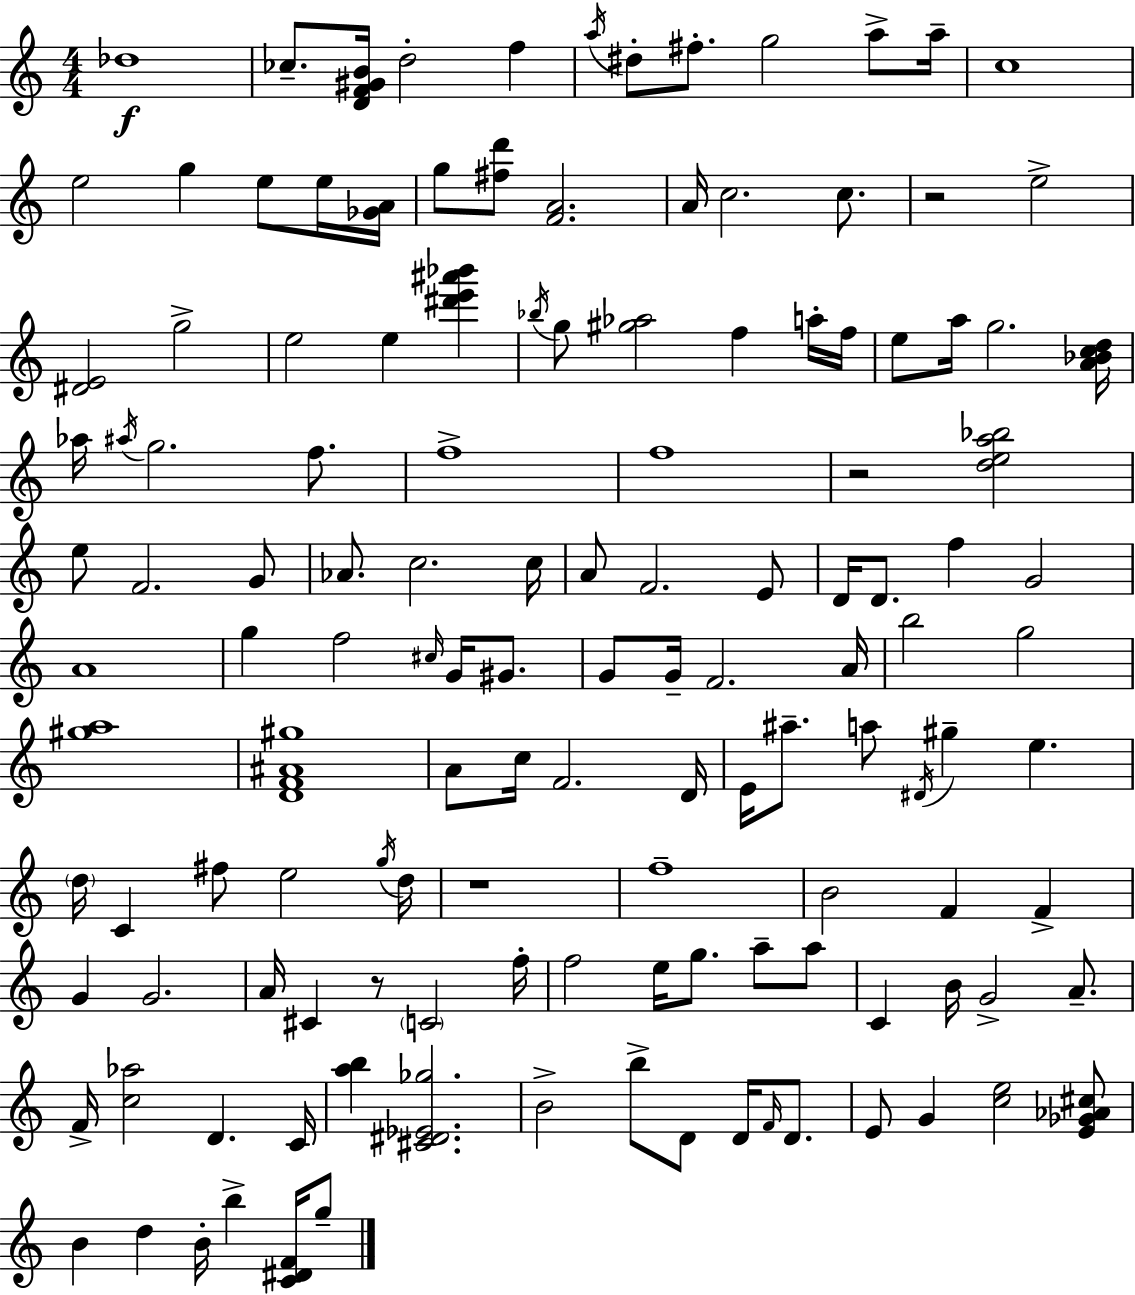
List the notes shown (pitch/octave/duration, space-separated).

Db5/w Cb5/e. [D4,F4,G#4,B4]/s D5/h F5/q {A5/s} D#5/e F#5/e. G5/h A5/e A5/s C5/w E5/h G5/q E5/e E5/s [Gb4,A4]/s G5/e [F#5,D6]/e [F4,A4]/h. A4/s C5/h. C5/e. R/h E5/h [D#4,E4]/h G5/h E5/h E5/q [D#6,E6,A#6,Bb6]/q {Bb5/s} G5/e [G#5,Ab5]/h F5/q A5/s F5/s E5/e A5/s G5/h. [A4,Bb4,C5,D5]/s Ab5/s {A#5/s} G5/h. F5/e. F5/w F5/w R/h [D5,E5,A5,Bb5]/h E5/e F4/h. G4/e Ab4/e. C5/h. C5/s A4/e F4/h. E4/e D4/s D4/e. F5/q G4/h A4/w G5/q F5/h {C#5/s} G4/s G#4/e. G4/e G4/s F4/h. A4/s B5/h G5/h [G#5,A5]/w [D4,F4,A#4,G#5]/w A4/e C5/s F4/h. D4/s E4/s A#5/e. A5/e {D#4/s} G#5/q E5/q. D5/s C4/q F#5/e E5/h {G5/s} D5/s R/w F5/w B4/h F4/q F4/q G4/q G4/h. A4/s C#4/q R/e C4/h F5/s F5/h E5/s G5/e. A5/e A5/e C4/q B4/s G4/h A4/e. F4/s [C5,Ab5]/h D4/q. C4/s [A5,B5]/q [C#4,D#4,Eb4,Gb5]/h. B4/h B5/e D4/e D4/s {F4/s} D4/e. E4/e G4/q [C5,E5]/h [E4,Gb4,Ab4,C#5]/e B4/q D5/q B4/s B5/q [C4,D#4,F4]/s G5/e